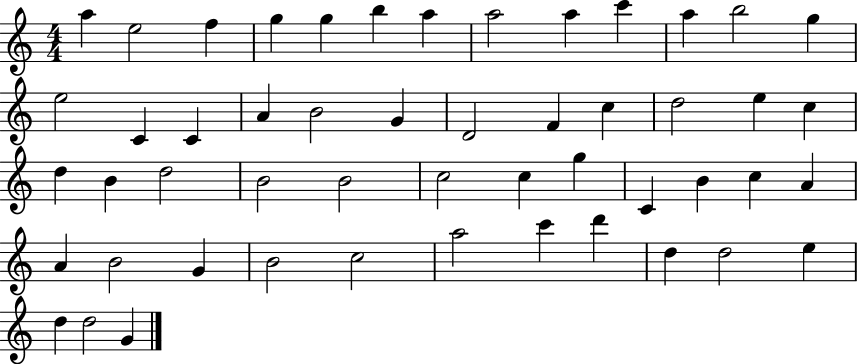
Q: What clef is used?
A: treble